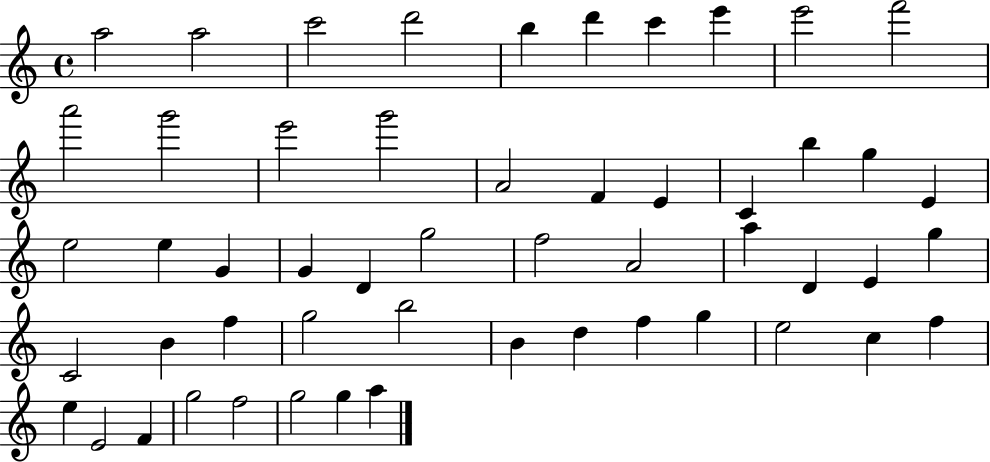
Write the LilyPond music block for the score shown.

{
  \clef treble
  \time 4/4
  \defaultTimeSignature
  \key c \major
  a''2 a''2 | c'''2 d'''2 | b''4 d'''4 c'''4 e'''4 | e'''2 f'''2 | \break a'''2 g'''2 | e'''2 g'''2 | a'2 f'4 e'4 | c'4 b''4 g''4 e'4 | \break e''2 e''4 g'4 | g'4 d'4 g''2 | f''2 a'2 | a''4 d'4 e'4 g''4 | \break c'2 b'4 f''4 | g''2 b''2 | b'4 d''4 f''4 g''4 | e''2 c''4 f''4 | \break e''4 e'2 f'4 | g''2 f''2 | g''2 g''4 a''4 | \bar "|."
}